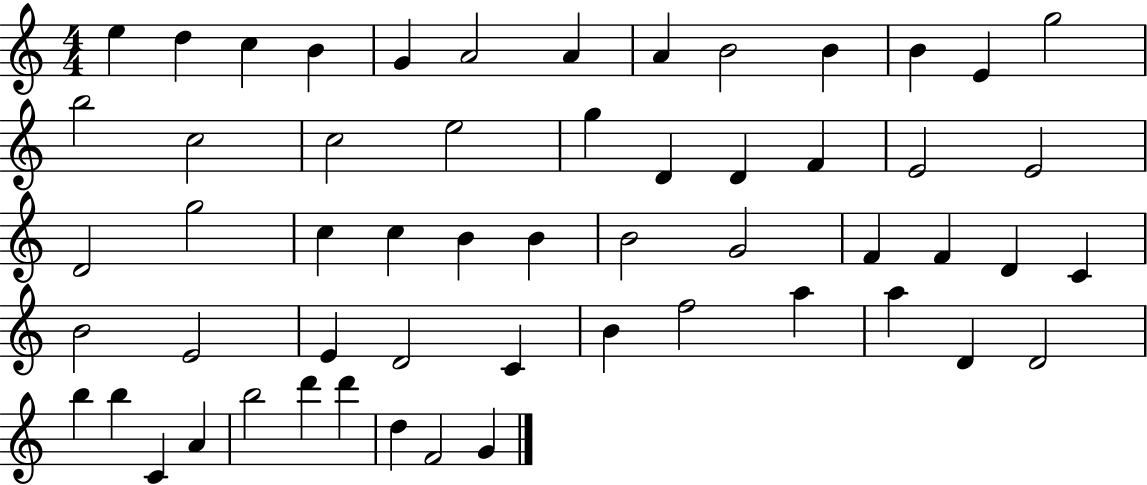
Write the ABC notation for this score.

X:1
T:
M:4/4
L:1/8
K:C
e2 d2 c2 B2 | G2 A4 A2 | A2 B4 B2 | B2 E2 g4 |
b4 c4 | c4 e4 | g2 D2 D2 F2 | E4 E4 |
D4 g4 | c2 c2 B2 B2 | B4 G4 | F2 F2 D2 C2 |
B4 E4 | E2 D4 C2 | B2 f4 a2 | a2 D2 D4 |
b2 b2 C2 A2 | b4 d'2 d'2 | d2 F4 G2 |]